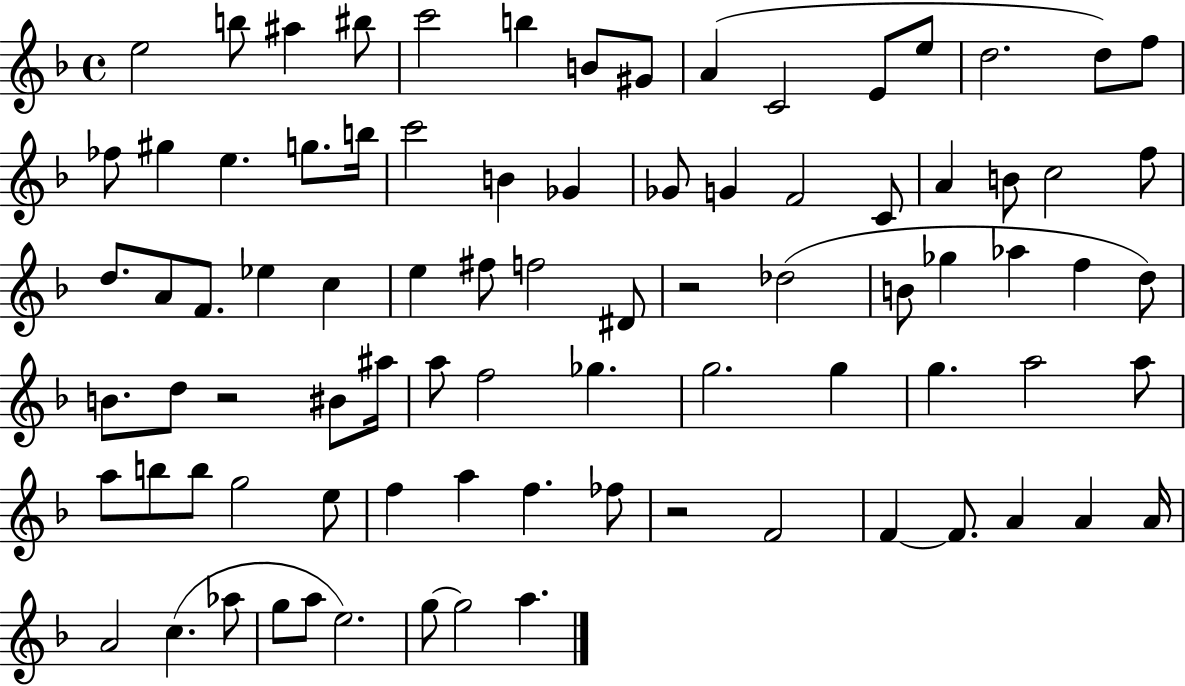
E5/h B5/e A#5/q B#5/e C6/h B5/q B4/e G#4/e A4/q C4/h E4/e E5/e D5/h. D5/e F5/e Fb5/e G#5/q E5/q. G5/e. B5/s C6/h B4/q Gb4/q Gb4/e G4/q F4/h C4/e A4/q B4/e C5/h F5/e D5/e. A4/e F4/e. Eb5/q C5/q E5/q F#5/e F5/h D#4/e R/h Db5/h B4/e Gb5/q Ab5/q F5/q D5/e B4/e. D5/e R/h B#4/e A#5/s A5/e F5/h Gb5/q. G5/h. G5/q G5/q. A5/h A5/e A5/e B5/e B5/e G5/h E5/e F5/q A5/q F5/q. Fb5/e R/h F4/h F4/q F4/e. A4/q A4/q A4/s A4/h C5/q. Ab5/e G5/e A5/e E5/h. G5/e G5/h A5/q.